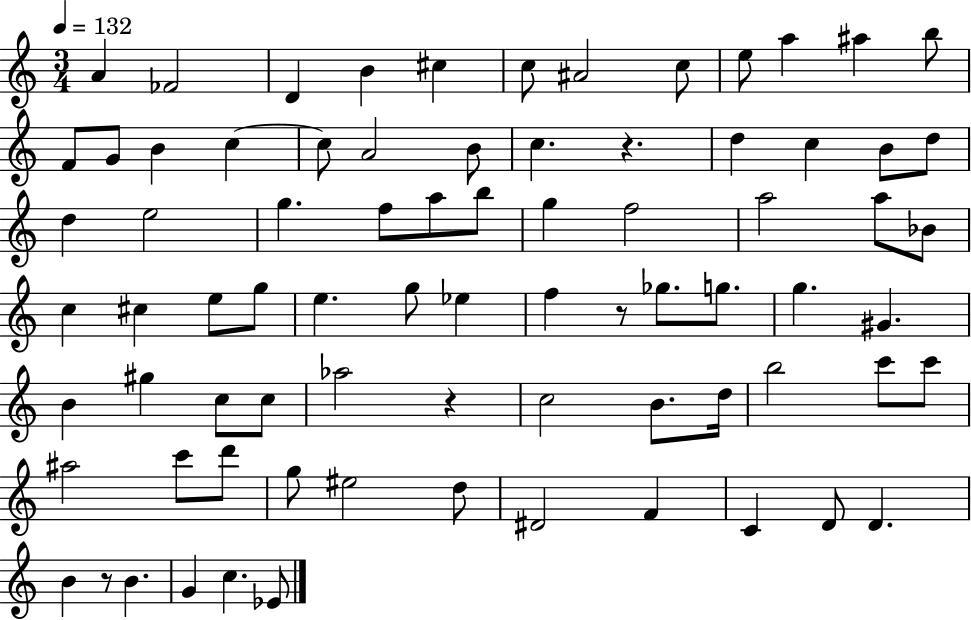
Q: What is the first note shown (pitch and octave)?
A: A4